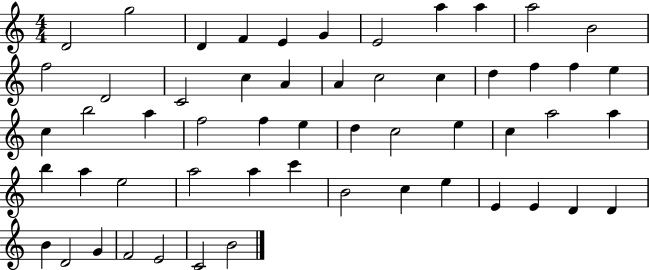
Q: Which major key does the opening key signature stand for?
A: C major